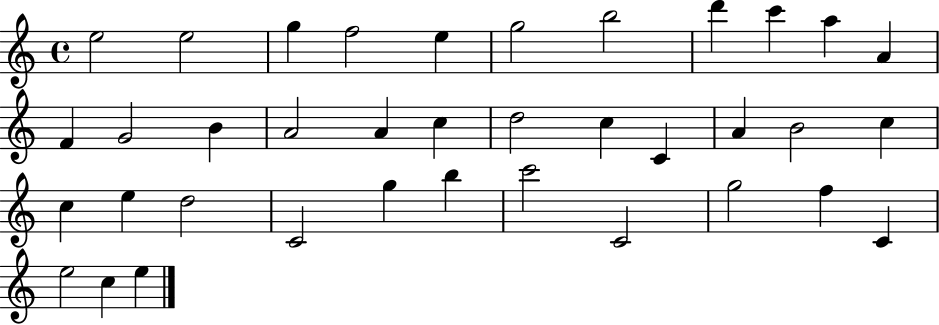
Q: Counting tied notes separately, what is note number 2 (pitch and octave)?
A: E5